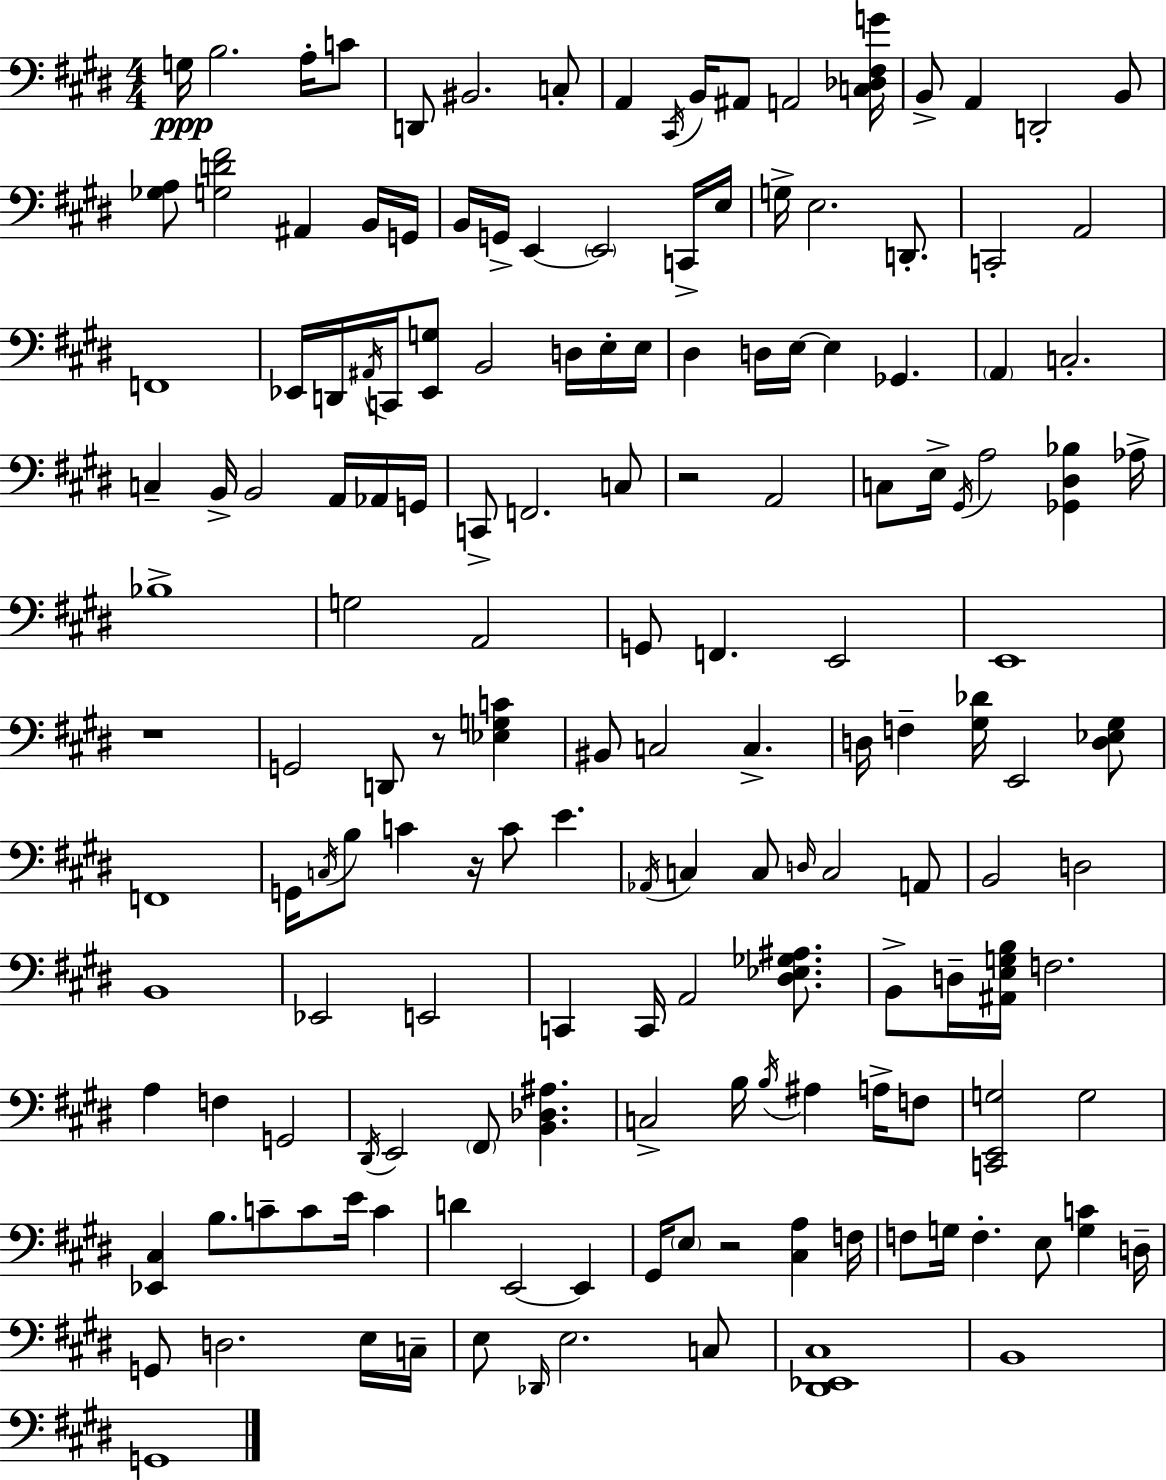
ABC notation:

X:1
T:
M:4/4
L:1/8
K:E clef=bass
!ppp!=G,/2 B,6 .A,/2 =C | =D,, ^B,,6 .=C, | A,,2 {/C,,/2} B,,/2 ^A,, =A,,4 [=C,_D,F,=G]/2 | !accent!B,, A,,2 .=D,,4 B,, |
[_G,A,] [=G,=DF]4 ^A,,2 B,,/2 =G,,/2 | B,,/2 !accent!=G,,/2 E,,2- E,,4 !accent!=C,,/2 E,/2 | !accent!=G,/2 E,6 .=D,,3/2 | .=C,,4 A,,4 |
=F,,8 | _E,,/2 =D,,/2 {/^A,,/2} =C,,/2 [_E,,=G,] B,,4 =D,/2 .=E,/2 =E,/2 | D,2 =D,/2 E,/2- E,2 _G,,3 | A,,2 .=C,6 |
!tenuto!=C,2 !accent!B,,/2 B,,4 A,,/2 _A,,/2 =G,,/2 | !accent!=C,, =F,,6 =C, | z4 A,,4 | =C, !accent!E,/2 {/G,,/2} A,4 [_G,,D,_B,]2 !accent!_A,/2 |
!accent!_B,8 | =G,4 A,,4 | =G,, =F,,3 E,,4 | E,,8 |
z8 | =G,,4 =D,, z [_E,=G,=C]2 | ^B,, =C,4 !accent!=C,3 | =D,/2 !tenuto!=F,2 [G,_D]/2 E,,4 [=D,_E,G,] |
=F,,8 | =G,,/2 {/=C,/2} B, =C2 z/2 =C E3 | {/_A,,/2} =C,2 =C, {=D,/2} =C,4 =A,, | B,,4 =D,4 |
B,,8 | _E,,4 =E,,4 | =C,,2 =C,,/2 A,,4 [D,_E,_G,^A,]3/2 | !accent!B,, !tenuto!=D,/2 [^A,,E,=G,B,]/2 =F,6 |
A,2 =F,2 =G,,4 | {/D,,/2} E,,4 F,, [B,,_D,^A,]3 | !accent!=C,4 B,/2 {/B,/2} ^A,2 !accent!=A,/2 =F, | [=C,,E,,=G,]4 =G,4 |
[_E,,C,]2 B,3/2 !tenuto!=C =C =E/2 =C2 | =D2 E,,4- E,,2 | G,,/2 E, z4 [C,A,]2 =F,/2 | =F, =G,/2 .=F,3 E, [=G,=C]2 !tenuto!=D,/2 |
=G,, =D,6 E,/2 !tenuto!=C,/2 | E, {_D,,/2} E,6 =C, | [D,,_E,,C,]8 | B,,8 |
=G,,8 |]